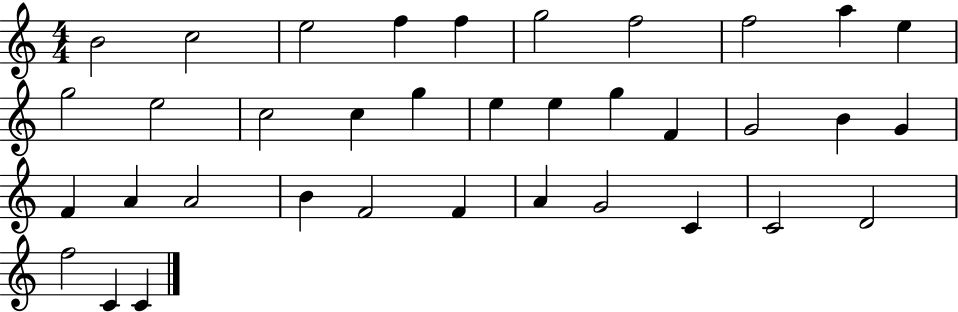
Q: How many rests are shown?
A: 0